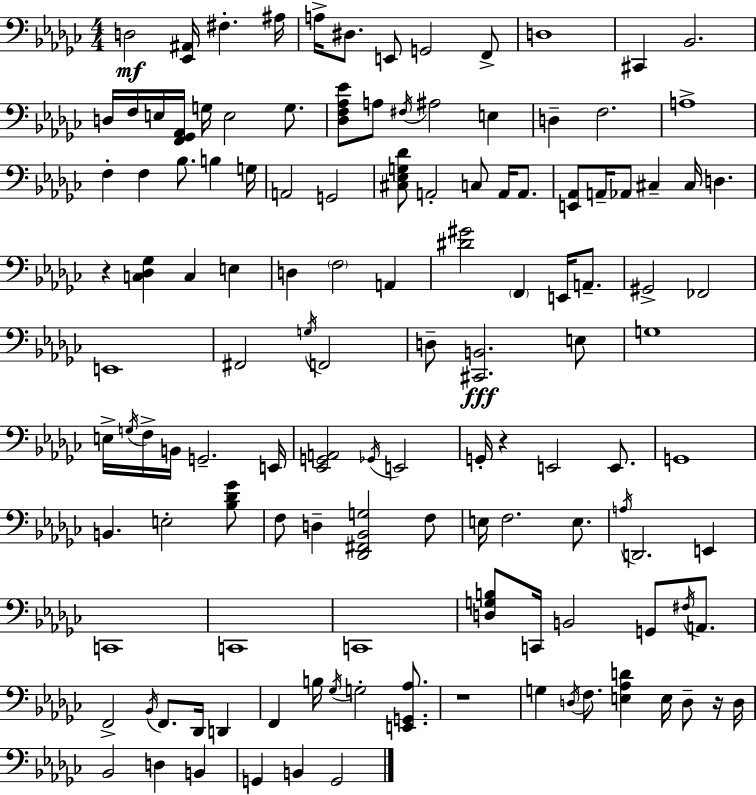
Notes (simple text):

D3/h [Eb2,A#2]/s F#3/q. A#3/s A3/s D#3/e. E2/e G2/h F2/e D3/w C#2/q Bb2/h. D3/s F3/s E3/s [F2,Gb2,Ab2]/s G3/s E3/h G3/e. [Db3,F3,Ab3,Eb4]/e A3/e {F#3/s} A#3/h E3/q D3/q F3/h. A3/w F3/q F3/q Bb3/e. B3/q G3/s A2/h G2/h [C#3,Eb3,G3,Db4]/e A2/h C3/e A2/s A2/e. [E2,Ab2]/e A2/s Ab2/e C#3/q C#3/s D3/q. R/q [C3,Db3,Gb3]/q C3/q E3/q D3/q F3/h A2/q [D#4,G#4]/h F2/q E2/s A2/e. G#2/h Fb2/h E2/w F#2/h {G3/s} F2/h D3/e [C#2,B2]/h. E3/e G3/w E3/s {G3/s} F3/s B2/s G2/h. E2/s [Eb2,G2,A2]/h {Gb2/s} E2/h G2/s R/q E2/h E2/e. G2/w B2/q. E3/h [Bb3,Db4,Gb4]/e F3/e D3/q [Db2,F#2,Bb2,G3]/h F3/e E3/s F3/h. E3/e. {A3/s} D2/h. E2/q C2/w C2/w C2/w [D3,G3,B3]/e C2/s B2/h G2/e {F#3/s} A2/e. F2/h {Bb2/s} F2/e. Db2/s D2/q F2/q B3/s {Gb3/s} G3/h [E2,G2,Ab3]/e. R/w G3/q {D3/s} F3/e. [E3,Ab3,D4]/q E3/s D3/e R/s D3/s Bb2/h D3/q B2/q G2/q B2/q G2/h